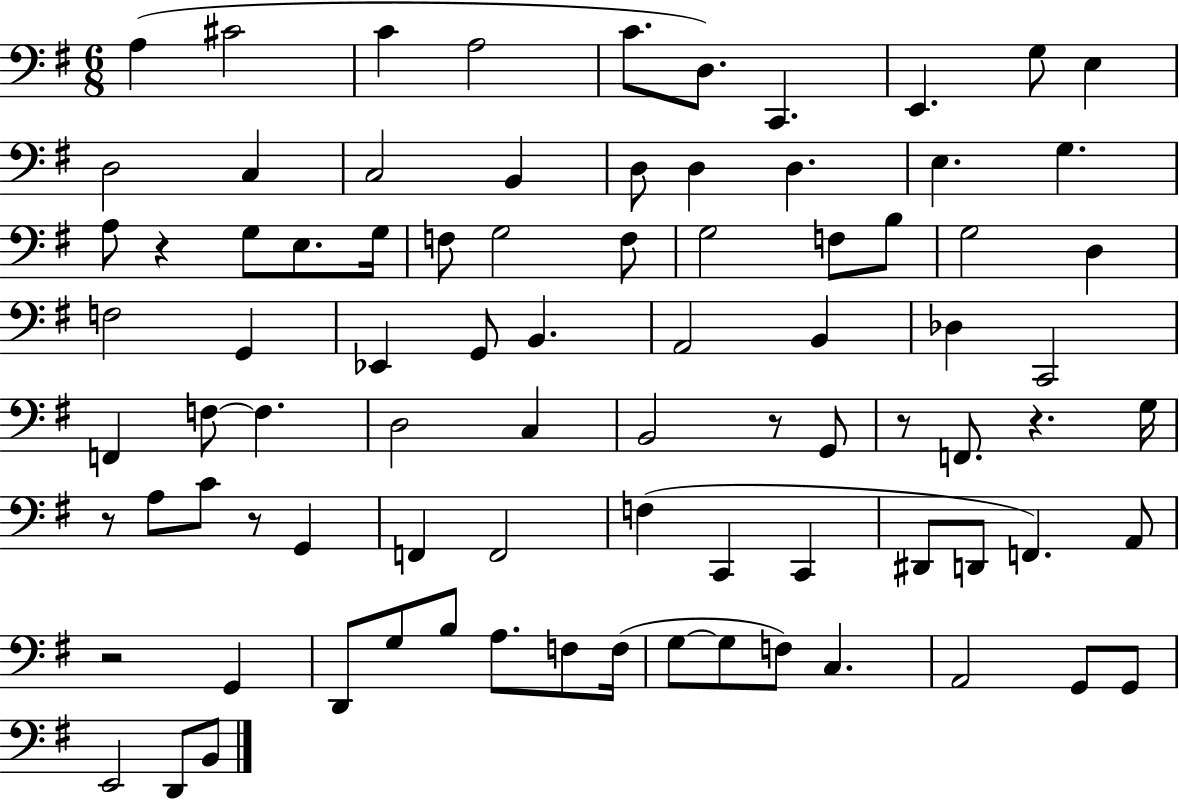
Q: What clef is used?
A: bass